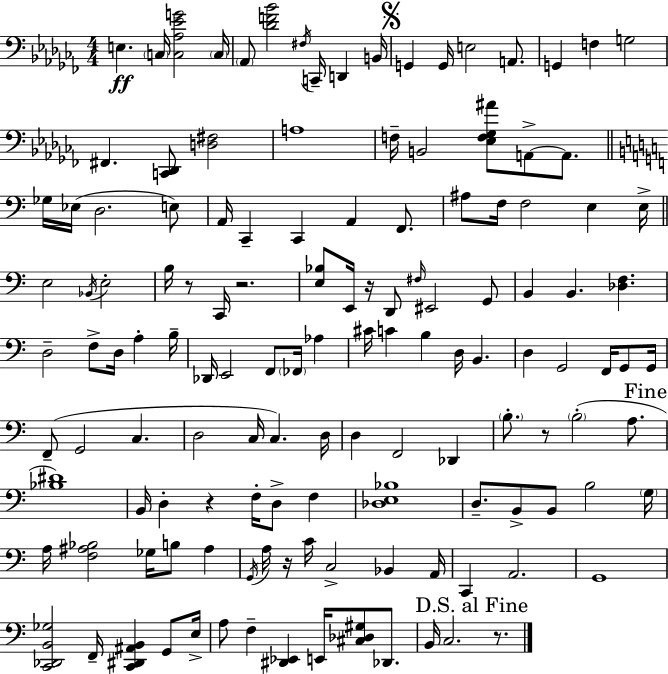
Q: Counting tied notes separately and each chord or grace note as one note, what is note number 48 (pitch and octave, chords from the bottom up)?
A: D2